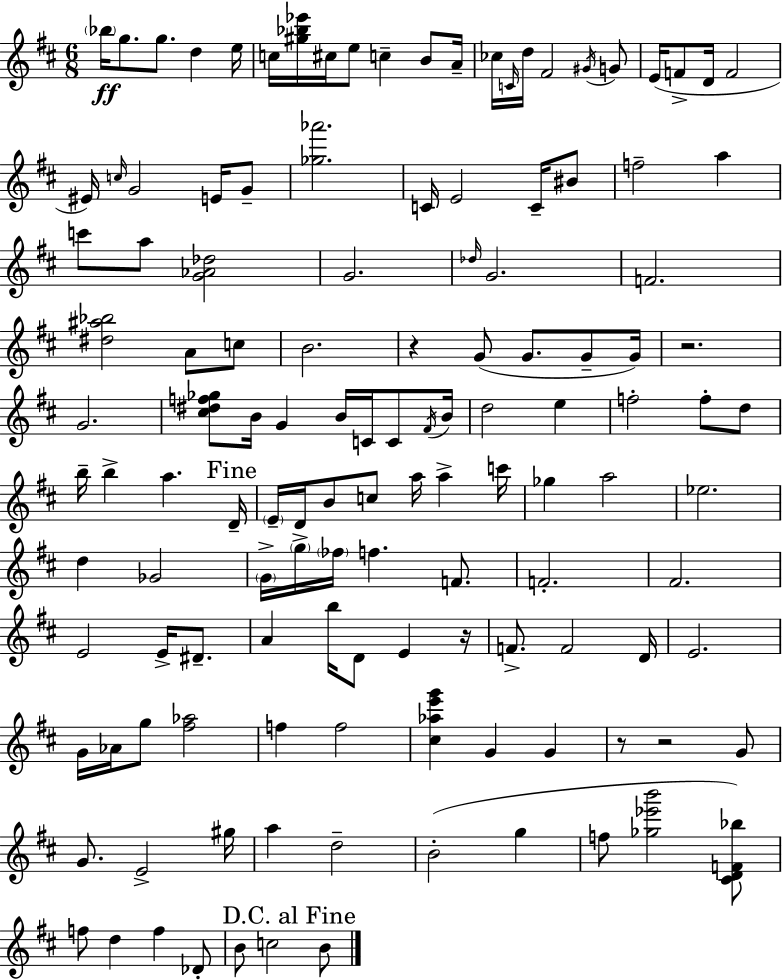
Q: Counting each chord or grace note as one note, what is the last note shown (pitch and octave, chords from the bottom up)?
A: B4